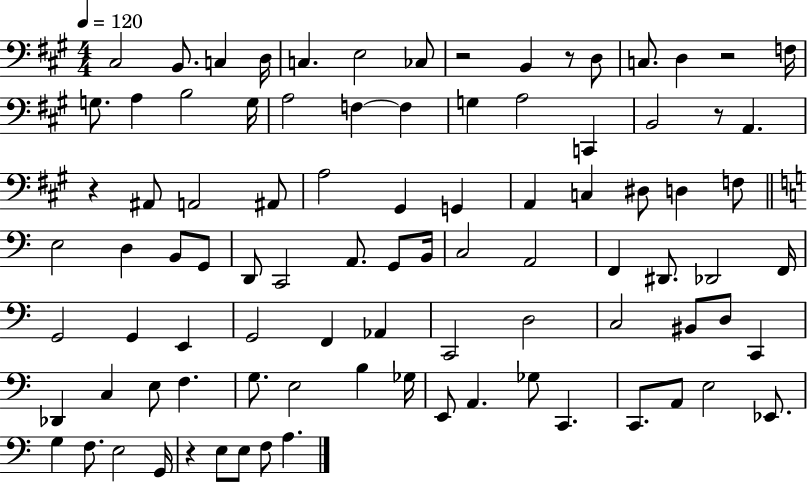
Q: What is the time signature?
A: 4/4